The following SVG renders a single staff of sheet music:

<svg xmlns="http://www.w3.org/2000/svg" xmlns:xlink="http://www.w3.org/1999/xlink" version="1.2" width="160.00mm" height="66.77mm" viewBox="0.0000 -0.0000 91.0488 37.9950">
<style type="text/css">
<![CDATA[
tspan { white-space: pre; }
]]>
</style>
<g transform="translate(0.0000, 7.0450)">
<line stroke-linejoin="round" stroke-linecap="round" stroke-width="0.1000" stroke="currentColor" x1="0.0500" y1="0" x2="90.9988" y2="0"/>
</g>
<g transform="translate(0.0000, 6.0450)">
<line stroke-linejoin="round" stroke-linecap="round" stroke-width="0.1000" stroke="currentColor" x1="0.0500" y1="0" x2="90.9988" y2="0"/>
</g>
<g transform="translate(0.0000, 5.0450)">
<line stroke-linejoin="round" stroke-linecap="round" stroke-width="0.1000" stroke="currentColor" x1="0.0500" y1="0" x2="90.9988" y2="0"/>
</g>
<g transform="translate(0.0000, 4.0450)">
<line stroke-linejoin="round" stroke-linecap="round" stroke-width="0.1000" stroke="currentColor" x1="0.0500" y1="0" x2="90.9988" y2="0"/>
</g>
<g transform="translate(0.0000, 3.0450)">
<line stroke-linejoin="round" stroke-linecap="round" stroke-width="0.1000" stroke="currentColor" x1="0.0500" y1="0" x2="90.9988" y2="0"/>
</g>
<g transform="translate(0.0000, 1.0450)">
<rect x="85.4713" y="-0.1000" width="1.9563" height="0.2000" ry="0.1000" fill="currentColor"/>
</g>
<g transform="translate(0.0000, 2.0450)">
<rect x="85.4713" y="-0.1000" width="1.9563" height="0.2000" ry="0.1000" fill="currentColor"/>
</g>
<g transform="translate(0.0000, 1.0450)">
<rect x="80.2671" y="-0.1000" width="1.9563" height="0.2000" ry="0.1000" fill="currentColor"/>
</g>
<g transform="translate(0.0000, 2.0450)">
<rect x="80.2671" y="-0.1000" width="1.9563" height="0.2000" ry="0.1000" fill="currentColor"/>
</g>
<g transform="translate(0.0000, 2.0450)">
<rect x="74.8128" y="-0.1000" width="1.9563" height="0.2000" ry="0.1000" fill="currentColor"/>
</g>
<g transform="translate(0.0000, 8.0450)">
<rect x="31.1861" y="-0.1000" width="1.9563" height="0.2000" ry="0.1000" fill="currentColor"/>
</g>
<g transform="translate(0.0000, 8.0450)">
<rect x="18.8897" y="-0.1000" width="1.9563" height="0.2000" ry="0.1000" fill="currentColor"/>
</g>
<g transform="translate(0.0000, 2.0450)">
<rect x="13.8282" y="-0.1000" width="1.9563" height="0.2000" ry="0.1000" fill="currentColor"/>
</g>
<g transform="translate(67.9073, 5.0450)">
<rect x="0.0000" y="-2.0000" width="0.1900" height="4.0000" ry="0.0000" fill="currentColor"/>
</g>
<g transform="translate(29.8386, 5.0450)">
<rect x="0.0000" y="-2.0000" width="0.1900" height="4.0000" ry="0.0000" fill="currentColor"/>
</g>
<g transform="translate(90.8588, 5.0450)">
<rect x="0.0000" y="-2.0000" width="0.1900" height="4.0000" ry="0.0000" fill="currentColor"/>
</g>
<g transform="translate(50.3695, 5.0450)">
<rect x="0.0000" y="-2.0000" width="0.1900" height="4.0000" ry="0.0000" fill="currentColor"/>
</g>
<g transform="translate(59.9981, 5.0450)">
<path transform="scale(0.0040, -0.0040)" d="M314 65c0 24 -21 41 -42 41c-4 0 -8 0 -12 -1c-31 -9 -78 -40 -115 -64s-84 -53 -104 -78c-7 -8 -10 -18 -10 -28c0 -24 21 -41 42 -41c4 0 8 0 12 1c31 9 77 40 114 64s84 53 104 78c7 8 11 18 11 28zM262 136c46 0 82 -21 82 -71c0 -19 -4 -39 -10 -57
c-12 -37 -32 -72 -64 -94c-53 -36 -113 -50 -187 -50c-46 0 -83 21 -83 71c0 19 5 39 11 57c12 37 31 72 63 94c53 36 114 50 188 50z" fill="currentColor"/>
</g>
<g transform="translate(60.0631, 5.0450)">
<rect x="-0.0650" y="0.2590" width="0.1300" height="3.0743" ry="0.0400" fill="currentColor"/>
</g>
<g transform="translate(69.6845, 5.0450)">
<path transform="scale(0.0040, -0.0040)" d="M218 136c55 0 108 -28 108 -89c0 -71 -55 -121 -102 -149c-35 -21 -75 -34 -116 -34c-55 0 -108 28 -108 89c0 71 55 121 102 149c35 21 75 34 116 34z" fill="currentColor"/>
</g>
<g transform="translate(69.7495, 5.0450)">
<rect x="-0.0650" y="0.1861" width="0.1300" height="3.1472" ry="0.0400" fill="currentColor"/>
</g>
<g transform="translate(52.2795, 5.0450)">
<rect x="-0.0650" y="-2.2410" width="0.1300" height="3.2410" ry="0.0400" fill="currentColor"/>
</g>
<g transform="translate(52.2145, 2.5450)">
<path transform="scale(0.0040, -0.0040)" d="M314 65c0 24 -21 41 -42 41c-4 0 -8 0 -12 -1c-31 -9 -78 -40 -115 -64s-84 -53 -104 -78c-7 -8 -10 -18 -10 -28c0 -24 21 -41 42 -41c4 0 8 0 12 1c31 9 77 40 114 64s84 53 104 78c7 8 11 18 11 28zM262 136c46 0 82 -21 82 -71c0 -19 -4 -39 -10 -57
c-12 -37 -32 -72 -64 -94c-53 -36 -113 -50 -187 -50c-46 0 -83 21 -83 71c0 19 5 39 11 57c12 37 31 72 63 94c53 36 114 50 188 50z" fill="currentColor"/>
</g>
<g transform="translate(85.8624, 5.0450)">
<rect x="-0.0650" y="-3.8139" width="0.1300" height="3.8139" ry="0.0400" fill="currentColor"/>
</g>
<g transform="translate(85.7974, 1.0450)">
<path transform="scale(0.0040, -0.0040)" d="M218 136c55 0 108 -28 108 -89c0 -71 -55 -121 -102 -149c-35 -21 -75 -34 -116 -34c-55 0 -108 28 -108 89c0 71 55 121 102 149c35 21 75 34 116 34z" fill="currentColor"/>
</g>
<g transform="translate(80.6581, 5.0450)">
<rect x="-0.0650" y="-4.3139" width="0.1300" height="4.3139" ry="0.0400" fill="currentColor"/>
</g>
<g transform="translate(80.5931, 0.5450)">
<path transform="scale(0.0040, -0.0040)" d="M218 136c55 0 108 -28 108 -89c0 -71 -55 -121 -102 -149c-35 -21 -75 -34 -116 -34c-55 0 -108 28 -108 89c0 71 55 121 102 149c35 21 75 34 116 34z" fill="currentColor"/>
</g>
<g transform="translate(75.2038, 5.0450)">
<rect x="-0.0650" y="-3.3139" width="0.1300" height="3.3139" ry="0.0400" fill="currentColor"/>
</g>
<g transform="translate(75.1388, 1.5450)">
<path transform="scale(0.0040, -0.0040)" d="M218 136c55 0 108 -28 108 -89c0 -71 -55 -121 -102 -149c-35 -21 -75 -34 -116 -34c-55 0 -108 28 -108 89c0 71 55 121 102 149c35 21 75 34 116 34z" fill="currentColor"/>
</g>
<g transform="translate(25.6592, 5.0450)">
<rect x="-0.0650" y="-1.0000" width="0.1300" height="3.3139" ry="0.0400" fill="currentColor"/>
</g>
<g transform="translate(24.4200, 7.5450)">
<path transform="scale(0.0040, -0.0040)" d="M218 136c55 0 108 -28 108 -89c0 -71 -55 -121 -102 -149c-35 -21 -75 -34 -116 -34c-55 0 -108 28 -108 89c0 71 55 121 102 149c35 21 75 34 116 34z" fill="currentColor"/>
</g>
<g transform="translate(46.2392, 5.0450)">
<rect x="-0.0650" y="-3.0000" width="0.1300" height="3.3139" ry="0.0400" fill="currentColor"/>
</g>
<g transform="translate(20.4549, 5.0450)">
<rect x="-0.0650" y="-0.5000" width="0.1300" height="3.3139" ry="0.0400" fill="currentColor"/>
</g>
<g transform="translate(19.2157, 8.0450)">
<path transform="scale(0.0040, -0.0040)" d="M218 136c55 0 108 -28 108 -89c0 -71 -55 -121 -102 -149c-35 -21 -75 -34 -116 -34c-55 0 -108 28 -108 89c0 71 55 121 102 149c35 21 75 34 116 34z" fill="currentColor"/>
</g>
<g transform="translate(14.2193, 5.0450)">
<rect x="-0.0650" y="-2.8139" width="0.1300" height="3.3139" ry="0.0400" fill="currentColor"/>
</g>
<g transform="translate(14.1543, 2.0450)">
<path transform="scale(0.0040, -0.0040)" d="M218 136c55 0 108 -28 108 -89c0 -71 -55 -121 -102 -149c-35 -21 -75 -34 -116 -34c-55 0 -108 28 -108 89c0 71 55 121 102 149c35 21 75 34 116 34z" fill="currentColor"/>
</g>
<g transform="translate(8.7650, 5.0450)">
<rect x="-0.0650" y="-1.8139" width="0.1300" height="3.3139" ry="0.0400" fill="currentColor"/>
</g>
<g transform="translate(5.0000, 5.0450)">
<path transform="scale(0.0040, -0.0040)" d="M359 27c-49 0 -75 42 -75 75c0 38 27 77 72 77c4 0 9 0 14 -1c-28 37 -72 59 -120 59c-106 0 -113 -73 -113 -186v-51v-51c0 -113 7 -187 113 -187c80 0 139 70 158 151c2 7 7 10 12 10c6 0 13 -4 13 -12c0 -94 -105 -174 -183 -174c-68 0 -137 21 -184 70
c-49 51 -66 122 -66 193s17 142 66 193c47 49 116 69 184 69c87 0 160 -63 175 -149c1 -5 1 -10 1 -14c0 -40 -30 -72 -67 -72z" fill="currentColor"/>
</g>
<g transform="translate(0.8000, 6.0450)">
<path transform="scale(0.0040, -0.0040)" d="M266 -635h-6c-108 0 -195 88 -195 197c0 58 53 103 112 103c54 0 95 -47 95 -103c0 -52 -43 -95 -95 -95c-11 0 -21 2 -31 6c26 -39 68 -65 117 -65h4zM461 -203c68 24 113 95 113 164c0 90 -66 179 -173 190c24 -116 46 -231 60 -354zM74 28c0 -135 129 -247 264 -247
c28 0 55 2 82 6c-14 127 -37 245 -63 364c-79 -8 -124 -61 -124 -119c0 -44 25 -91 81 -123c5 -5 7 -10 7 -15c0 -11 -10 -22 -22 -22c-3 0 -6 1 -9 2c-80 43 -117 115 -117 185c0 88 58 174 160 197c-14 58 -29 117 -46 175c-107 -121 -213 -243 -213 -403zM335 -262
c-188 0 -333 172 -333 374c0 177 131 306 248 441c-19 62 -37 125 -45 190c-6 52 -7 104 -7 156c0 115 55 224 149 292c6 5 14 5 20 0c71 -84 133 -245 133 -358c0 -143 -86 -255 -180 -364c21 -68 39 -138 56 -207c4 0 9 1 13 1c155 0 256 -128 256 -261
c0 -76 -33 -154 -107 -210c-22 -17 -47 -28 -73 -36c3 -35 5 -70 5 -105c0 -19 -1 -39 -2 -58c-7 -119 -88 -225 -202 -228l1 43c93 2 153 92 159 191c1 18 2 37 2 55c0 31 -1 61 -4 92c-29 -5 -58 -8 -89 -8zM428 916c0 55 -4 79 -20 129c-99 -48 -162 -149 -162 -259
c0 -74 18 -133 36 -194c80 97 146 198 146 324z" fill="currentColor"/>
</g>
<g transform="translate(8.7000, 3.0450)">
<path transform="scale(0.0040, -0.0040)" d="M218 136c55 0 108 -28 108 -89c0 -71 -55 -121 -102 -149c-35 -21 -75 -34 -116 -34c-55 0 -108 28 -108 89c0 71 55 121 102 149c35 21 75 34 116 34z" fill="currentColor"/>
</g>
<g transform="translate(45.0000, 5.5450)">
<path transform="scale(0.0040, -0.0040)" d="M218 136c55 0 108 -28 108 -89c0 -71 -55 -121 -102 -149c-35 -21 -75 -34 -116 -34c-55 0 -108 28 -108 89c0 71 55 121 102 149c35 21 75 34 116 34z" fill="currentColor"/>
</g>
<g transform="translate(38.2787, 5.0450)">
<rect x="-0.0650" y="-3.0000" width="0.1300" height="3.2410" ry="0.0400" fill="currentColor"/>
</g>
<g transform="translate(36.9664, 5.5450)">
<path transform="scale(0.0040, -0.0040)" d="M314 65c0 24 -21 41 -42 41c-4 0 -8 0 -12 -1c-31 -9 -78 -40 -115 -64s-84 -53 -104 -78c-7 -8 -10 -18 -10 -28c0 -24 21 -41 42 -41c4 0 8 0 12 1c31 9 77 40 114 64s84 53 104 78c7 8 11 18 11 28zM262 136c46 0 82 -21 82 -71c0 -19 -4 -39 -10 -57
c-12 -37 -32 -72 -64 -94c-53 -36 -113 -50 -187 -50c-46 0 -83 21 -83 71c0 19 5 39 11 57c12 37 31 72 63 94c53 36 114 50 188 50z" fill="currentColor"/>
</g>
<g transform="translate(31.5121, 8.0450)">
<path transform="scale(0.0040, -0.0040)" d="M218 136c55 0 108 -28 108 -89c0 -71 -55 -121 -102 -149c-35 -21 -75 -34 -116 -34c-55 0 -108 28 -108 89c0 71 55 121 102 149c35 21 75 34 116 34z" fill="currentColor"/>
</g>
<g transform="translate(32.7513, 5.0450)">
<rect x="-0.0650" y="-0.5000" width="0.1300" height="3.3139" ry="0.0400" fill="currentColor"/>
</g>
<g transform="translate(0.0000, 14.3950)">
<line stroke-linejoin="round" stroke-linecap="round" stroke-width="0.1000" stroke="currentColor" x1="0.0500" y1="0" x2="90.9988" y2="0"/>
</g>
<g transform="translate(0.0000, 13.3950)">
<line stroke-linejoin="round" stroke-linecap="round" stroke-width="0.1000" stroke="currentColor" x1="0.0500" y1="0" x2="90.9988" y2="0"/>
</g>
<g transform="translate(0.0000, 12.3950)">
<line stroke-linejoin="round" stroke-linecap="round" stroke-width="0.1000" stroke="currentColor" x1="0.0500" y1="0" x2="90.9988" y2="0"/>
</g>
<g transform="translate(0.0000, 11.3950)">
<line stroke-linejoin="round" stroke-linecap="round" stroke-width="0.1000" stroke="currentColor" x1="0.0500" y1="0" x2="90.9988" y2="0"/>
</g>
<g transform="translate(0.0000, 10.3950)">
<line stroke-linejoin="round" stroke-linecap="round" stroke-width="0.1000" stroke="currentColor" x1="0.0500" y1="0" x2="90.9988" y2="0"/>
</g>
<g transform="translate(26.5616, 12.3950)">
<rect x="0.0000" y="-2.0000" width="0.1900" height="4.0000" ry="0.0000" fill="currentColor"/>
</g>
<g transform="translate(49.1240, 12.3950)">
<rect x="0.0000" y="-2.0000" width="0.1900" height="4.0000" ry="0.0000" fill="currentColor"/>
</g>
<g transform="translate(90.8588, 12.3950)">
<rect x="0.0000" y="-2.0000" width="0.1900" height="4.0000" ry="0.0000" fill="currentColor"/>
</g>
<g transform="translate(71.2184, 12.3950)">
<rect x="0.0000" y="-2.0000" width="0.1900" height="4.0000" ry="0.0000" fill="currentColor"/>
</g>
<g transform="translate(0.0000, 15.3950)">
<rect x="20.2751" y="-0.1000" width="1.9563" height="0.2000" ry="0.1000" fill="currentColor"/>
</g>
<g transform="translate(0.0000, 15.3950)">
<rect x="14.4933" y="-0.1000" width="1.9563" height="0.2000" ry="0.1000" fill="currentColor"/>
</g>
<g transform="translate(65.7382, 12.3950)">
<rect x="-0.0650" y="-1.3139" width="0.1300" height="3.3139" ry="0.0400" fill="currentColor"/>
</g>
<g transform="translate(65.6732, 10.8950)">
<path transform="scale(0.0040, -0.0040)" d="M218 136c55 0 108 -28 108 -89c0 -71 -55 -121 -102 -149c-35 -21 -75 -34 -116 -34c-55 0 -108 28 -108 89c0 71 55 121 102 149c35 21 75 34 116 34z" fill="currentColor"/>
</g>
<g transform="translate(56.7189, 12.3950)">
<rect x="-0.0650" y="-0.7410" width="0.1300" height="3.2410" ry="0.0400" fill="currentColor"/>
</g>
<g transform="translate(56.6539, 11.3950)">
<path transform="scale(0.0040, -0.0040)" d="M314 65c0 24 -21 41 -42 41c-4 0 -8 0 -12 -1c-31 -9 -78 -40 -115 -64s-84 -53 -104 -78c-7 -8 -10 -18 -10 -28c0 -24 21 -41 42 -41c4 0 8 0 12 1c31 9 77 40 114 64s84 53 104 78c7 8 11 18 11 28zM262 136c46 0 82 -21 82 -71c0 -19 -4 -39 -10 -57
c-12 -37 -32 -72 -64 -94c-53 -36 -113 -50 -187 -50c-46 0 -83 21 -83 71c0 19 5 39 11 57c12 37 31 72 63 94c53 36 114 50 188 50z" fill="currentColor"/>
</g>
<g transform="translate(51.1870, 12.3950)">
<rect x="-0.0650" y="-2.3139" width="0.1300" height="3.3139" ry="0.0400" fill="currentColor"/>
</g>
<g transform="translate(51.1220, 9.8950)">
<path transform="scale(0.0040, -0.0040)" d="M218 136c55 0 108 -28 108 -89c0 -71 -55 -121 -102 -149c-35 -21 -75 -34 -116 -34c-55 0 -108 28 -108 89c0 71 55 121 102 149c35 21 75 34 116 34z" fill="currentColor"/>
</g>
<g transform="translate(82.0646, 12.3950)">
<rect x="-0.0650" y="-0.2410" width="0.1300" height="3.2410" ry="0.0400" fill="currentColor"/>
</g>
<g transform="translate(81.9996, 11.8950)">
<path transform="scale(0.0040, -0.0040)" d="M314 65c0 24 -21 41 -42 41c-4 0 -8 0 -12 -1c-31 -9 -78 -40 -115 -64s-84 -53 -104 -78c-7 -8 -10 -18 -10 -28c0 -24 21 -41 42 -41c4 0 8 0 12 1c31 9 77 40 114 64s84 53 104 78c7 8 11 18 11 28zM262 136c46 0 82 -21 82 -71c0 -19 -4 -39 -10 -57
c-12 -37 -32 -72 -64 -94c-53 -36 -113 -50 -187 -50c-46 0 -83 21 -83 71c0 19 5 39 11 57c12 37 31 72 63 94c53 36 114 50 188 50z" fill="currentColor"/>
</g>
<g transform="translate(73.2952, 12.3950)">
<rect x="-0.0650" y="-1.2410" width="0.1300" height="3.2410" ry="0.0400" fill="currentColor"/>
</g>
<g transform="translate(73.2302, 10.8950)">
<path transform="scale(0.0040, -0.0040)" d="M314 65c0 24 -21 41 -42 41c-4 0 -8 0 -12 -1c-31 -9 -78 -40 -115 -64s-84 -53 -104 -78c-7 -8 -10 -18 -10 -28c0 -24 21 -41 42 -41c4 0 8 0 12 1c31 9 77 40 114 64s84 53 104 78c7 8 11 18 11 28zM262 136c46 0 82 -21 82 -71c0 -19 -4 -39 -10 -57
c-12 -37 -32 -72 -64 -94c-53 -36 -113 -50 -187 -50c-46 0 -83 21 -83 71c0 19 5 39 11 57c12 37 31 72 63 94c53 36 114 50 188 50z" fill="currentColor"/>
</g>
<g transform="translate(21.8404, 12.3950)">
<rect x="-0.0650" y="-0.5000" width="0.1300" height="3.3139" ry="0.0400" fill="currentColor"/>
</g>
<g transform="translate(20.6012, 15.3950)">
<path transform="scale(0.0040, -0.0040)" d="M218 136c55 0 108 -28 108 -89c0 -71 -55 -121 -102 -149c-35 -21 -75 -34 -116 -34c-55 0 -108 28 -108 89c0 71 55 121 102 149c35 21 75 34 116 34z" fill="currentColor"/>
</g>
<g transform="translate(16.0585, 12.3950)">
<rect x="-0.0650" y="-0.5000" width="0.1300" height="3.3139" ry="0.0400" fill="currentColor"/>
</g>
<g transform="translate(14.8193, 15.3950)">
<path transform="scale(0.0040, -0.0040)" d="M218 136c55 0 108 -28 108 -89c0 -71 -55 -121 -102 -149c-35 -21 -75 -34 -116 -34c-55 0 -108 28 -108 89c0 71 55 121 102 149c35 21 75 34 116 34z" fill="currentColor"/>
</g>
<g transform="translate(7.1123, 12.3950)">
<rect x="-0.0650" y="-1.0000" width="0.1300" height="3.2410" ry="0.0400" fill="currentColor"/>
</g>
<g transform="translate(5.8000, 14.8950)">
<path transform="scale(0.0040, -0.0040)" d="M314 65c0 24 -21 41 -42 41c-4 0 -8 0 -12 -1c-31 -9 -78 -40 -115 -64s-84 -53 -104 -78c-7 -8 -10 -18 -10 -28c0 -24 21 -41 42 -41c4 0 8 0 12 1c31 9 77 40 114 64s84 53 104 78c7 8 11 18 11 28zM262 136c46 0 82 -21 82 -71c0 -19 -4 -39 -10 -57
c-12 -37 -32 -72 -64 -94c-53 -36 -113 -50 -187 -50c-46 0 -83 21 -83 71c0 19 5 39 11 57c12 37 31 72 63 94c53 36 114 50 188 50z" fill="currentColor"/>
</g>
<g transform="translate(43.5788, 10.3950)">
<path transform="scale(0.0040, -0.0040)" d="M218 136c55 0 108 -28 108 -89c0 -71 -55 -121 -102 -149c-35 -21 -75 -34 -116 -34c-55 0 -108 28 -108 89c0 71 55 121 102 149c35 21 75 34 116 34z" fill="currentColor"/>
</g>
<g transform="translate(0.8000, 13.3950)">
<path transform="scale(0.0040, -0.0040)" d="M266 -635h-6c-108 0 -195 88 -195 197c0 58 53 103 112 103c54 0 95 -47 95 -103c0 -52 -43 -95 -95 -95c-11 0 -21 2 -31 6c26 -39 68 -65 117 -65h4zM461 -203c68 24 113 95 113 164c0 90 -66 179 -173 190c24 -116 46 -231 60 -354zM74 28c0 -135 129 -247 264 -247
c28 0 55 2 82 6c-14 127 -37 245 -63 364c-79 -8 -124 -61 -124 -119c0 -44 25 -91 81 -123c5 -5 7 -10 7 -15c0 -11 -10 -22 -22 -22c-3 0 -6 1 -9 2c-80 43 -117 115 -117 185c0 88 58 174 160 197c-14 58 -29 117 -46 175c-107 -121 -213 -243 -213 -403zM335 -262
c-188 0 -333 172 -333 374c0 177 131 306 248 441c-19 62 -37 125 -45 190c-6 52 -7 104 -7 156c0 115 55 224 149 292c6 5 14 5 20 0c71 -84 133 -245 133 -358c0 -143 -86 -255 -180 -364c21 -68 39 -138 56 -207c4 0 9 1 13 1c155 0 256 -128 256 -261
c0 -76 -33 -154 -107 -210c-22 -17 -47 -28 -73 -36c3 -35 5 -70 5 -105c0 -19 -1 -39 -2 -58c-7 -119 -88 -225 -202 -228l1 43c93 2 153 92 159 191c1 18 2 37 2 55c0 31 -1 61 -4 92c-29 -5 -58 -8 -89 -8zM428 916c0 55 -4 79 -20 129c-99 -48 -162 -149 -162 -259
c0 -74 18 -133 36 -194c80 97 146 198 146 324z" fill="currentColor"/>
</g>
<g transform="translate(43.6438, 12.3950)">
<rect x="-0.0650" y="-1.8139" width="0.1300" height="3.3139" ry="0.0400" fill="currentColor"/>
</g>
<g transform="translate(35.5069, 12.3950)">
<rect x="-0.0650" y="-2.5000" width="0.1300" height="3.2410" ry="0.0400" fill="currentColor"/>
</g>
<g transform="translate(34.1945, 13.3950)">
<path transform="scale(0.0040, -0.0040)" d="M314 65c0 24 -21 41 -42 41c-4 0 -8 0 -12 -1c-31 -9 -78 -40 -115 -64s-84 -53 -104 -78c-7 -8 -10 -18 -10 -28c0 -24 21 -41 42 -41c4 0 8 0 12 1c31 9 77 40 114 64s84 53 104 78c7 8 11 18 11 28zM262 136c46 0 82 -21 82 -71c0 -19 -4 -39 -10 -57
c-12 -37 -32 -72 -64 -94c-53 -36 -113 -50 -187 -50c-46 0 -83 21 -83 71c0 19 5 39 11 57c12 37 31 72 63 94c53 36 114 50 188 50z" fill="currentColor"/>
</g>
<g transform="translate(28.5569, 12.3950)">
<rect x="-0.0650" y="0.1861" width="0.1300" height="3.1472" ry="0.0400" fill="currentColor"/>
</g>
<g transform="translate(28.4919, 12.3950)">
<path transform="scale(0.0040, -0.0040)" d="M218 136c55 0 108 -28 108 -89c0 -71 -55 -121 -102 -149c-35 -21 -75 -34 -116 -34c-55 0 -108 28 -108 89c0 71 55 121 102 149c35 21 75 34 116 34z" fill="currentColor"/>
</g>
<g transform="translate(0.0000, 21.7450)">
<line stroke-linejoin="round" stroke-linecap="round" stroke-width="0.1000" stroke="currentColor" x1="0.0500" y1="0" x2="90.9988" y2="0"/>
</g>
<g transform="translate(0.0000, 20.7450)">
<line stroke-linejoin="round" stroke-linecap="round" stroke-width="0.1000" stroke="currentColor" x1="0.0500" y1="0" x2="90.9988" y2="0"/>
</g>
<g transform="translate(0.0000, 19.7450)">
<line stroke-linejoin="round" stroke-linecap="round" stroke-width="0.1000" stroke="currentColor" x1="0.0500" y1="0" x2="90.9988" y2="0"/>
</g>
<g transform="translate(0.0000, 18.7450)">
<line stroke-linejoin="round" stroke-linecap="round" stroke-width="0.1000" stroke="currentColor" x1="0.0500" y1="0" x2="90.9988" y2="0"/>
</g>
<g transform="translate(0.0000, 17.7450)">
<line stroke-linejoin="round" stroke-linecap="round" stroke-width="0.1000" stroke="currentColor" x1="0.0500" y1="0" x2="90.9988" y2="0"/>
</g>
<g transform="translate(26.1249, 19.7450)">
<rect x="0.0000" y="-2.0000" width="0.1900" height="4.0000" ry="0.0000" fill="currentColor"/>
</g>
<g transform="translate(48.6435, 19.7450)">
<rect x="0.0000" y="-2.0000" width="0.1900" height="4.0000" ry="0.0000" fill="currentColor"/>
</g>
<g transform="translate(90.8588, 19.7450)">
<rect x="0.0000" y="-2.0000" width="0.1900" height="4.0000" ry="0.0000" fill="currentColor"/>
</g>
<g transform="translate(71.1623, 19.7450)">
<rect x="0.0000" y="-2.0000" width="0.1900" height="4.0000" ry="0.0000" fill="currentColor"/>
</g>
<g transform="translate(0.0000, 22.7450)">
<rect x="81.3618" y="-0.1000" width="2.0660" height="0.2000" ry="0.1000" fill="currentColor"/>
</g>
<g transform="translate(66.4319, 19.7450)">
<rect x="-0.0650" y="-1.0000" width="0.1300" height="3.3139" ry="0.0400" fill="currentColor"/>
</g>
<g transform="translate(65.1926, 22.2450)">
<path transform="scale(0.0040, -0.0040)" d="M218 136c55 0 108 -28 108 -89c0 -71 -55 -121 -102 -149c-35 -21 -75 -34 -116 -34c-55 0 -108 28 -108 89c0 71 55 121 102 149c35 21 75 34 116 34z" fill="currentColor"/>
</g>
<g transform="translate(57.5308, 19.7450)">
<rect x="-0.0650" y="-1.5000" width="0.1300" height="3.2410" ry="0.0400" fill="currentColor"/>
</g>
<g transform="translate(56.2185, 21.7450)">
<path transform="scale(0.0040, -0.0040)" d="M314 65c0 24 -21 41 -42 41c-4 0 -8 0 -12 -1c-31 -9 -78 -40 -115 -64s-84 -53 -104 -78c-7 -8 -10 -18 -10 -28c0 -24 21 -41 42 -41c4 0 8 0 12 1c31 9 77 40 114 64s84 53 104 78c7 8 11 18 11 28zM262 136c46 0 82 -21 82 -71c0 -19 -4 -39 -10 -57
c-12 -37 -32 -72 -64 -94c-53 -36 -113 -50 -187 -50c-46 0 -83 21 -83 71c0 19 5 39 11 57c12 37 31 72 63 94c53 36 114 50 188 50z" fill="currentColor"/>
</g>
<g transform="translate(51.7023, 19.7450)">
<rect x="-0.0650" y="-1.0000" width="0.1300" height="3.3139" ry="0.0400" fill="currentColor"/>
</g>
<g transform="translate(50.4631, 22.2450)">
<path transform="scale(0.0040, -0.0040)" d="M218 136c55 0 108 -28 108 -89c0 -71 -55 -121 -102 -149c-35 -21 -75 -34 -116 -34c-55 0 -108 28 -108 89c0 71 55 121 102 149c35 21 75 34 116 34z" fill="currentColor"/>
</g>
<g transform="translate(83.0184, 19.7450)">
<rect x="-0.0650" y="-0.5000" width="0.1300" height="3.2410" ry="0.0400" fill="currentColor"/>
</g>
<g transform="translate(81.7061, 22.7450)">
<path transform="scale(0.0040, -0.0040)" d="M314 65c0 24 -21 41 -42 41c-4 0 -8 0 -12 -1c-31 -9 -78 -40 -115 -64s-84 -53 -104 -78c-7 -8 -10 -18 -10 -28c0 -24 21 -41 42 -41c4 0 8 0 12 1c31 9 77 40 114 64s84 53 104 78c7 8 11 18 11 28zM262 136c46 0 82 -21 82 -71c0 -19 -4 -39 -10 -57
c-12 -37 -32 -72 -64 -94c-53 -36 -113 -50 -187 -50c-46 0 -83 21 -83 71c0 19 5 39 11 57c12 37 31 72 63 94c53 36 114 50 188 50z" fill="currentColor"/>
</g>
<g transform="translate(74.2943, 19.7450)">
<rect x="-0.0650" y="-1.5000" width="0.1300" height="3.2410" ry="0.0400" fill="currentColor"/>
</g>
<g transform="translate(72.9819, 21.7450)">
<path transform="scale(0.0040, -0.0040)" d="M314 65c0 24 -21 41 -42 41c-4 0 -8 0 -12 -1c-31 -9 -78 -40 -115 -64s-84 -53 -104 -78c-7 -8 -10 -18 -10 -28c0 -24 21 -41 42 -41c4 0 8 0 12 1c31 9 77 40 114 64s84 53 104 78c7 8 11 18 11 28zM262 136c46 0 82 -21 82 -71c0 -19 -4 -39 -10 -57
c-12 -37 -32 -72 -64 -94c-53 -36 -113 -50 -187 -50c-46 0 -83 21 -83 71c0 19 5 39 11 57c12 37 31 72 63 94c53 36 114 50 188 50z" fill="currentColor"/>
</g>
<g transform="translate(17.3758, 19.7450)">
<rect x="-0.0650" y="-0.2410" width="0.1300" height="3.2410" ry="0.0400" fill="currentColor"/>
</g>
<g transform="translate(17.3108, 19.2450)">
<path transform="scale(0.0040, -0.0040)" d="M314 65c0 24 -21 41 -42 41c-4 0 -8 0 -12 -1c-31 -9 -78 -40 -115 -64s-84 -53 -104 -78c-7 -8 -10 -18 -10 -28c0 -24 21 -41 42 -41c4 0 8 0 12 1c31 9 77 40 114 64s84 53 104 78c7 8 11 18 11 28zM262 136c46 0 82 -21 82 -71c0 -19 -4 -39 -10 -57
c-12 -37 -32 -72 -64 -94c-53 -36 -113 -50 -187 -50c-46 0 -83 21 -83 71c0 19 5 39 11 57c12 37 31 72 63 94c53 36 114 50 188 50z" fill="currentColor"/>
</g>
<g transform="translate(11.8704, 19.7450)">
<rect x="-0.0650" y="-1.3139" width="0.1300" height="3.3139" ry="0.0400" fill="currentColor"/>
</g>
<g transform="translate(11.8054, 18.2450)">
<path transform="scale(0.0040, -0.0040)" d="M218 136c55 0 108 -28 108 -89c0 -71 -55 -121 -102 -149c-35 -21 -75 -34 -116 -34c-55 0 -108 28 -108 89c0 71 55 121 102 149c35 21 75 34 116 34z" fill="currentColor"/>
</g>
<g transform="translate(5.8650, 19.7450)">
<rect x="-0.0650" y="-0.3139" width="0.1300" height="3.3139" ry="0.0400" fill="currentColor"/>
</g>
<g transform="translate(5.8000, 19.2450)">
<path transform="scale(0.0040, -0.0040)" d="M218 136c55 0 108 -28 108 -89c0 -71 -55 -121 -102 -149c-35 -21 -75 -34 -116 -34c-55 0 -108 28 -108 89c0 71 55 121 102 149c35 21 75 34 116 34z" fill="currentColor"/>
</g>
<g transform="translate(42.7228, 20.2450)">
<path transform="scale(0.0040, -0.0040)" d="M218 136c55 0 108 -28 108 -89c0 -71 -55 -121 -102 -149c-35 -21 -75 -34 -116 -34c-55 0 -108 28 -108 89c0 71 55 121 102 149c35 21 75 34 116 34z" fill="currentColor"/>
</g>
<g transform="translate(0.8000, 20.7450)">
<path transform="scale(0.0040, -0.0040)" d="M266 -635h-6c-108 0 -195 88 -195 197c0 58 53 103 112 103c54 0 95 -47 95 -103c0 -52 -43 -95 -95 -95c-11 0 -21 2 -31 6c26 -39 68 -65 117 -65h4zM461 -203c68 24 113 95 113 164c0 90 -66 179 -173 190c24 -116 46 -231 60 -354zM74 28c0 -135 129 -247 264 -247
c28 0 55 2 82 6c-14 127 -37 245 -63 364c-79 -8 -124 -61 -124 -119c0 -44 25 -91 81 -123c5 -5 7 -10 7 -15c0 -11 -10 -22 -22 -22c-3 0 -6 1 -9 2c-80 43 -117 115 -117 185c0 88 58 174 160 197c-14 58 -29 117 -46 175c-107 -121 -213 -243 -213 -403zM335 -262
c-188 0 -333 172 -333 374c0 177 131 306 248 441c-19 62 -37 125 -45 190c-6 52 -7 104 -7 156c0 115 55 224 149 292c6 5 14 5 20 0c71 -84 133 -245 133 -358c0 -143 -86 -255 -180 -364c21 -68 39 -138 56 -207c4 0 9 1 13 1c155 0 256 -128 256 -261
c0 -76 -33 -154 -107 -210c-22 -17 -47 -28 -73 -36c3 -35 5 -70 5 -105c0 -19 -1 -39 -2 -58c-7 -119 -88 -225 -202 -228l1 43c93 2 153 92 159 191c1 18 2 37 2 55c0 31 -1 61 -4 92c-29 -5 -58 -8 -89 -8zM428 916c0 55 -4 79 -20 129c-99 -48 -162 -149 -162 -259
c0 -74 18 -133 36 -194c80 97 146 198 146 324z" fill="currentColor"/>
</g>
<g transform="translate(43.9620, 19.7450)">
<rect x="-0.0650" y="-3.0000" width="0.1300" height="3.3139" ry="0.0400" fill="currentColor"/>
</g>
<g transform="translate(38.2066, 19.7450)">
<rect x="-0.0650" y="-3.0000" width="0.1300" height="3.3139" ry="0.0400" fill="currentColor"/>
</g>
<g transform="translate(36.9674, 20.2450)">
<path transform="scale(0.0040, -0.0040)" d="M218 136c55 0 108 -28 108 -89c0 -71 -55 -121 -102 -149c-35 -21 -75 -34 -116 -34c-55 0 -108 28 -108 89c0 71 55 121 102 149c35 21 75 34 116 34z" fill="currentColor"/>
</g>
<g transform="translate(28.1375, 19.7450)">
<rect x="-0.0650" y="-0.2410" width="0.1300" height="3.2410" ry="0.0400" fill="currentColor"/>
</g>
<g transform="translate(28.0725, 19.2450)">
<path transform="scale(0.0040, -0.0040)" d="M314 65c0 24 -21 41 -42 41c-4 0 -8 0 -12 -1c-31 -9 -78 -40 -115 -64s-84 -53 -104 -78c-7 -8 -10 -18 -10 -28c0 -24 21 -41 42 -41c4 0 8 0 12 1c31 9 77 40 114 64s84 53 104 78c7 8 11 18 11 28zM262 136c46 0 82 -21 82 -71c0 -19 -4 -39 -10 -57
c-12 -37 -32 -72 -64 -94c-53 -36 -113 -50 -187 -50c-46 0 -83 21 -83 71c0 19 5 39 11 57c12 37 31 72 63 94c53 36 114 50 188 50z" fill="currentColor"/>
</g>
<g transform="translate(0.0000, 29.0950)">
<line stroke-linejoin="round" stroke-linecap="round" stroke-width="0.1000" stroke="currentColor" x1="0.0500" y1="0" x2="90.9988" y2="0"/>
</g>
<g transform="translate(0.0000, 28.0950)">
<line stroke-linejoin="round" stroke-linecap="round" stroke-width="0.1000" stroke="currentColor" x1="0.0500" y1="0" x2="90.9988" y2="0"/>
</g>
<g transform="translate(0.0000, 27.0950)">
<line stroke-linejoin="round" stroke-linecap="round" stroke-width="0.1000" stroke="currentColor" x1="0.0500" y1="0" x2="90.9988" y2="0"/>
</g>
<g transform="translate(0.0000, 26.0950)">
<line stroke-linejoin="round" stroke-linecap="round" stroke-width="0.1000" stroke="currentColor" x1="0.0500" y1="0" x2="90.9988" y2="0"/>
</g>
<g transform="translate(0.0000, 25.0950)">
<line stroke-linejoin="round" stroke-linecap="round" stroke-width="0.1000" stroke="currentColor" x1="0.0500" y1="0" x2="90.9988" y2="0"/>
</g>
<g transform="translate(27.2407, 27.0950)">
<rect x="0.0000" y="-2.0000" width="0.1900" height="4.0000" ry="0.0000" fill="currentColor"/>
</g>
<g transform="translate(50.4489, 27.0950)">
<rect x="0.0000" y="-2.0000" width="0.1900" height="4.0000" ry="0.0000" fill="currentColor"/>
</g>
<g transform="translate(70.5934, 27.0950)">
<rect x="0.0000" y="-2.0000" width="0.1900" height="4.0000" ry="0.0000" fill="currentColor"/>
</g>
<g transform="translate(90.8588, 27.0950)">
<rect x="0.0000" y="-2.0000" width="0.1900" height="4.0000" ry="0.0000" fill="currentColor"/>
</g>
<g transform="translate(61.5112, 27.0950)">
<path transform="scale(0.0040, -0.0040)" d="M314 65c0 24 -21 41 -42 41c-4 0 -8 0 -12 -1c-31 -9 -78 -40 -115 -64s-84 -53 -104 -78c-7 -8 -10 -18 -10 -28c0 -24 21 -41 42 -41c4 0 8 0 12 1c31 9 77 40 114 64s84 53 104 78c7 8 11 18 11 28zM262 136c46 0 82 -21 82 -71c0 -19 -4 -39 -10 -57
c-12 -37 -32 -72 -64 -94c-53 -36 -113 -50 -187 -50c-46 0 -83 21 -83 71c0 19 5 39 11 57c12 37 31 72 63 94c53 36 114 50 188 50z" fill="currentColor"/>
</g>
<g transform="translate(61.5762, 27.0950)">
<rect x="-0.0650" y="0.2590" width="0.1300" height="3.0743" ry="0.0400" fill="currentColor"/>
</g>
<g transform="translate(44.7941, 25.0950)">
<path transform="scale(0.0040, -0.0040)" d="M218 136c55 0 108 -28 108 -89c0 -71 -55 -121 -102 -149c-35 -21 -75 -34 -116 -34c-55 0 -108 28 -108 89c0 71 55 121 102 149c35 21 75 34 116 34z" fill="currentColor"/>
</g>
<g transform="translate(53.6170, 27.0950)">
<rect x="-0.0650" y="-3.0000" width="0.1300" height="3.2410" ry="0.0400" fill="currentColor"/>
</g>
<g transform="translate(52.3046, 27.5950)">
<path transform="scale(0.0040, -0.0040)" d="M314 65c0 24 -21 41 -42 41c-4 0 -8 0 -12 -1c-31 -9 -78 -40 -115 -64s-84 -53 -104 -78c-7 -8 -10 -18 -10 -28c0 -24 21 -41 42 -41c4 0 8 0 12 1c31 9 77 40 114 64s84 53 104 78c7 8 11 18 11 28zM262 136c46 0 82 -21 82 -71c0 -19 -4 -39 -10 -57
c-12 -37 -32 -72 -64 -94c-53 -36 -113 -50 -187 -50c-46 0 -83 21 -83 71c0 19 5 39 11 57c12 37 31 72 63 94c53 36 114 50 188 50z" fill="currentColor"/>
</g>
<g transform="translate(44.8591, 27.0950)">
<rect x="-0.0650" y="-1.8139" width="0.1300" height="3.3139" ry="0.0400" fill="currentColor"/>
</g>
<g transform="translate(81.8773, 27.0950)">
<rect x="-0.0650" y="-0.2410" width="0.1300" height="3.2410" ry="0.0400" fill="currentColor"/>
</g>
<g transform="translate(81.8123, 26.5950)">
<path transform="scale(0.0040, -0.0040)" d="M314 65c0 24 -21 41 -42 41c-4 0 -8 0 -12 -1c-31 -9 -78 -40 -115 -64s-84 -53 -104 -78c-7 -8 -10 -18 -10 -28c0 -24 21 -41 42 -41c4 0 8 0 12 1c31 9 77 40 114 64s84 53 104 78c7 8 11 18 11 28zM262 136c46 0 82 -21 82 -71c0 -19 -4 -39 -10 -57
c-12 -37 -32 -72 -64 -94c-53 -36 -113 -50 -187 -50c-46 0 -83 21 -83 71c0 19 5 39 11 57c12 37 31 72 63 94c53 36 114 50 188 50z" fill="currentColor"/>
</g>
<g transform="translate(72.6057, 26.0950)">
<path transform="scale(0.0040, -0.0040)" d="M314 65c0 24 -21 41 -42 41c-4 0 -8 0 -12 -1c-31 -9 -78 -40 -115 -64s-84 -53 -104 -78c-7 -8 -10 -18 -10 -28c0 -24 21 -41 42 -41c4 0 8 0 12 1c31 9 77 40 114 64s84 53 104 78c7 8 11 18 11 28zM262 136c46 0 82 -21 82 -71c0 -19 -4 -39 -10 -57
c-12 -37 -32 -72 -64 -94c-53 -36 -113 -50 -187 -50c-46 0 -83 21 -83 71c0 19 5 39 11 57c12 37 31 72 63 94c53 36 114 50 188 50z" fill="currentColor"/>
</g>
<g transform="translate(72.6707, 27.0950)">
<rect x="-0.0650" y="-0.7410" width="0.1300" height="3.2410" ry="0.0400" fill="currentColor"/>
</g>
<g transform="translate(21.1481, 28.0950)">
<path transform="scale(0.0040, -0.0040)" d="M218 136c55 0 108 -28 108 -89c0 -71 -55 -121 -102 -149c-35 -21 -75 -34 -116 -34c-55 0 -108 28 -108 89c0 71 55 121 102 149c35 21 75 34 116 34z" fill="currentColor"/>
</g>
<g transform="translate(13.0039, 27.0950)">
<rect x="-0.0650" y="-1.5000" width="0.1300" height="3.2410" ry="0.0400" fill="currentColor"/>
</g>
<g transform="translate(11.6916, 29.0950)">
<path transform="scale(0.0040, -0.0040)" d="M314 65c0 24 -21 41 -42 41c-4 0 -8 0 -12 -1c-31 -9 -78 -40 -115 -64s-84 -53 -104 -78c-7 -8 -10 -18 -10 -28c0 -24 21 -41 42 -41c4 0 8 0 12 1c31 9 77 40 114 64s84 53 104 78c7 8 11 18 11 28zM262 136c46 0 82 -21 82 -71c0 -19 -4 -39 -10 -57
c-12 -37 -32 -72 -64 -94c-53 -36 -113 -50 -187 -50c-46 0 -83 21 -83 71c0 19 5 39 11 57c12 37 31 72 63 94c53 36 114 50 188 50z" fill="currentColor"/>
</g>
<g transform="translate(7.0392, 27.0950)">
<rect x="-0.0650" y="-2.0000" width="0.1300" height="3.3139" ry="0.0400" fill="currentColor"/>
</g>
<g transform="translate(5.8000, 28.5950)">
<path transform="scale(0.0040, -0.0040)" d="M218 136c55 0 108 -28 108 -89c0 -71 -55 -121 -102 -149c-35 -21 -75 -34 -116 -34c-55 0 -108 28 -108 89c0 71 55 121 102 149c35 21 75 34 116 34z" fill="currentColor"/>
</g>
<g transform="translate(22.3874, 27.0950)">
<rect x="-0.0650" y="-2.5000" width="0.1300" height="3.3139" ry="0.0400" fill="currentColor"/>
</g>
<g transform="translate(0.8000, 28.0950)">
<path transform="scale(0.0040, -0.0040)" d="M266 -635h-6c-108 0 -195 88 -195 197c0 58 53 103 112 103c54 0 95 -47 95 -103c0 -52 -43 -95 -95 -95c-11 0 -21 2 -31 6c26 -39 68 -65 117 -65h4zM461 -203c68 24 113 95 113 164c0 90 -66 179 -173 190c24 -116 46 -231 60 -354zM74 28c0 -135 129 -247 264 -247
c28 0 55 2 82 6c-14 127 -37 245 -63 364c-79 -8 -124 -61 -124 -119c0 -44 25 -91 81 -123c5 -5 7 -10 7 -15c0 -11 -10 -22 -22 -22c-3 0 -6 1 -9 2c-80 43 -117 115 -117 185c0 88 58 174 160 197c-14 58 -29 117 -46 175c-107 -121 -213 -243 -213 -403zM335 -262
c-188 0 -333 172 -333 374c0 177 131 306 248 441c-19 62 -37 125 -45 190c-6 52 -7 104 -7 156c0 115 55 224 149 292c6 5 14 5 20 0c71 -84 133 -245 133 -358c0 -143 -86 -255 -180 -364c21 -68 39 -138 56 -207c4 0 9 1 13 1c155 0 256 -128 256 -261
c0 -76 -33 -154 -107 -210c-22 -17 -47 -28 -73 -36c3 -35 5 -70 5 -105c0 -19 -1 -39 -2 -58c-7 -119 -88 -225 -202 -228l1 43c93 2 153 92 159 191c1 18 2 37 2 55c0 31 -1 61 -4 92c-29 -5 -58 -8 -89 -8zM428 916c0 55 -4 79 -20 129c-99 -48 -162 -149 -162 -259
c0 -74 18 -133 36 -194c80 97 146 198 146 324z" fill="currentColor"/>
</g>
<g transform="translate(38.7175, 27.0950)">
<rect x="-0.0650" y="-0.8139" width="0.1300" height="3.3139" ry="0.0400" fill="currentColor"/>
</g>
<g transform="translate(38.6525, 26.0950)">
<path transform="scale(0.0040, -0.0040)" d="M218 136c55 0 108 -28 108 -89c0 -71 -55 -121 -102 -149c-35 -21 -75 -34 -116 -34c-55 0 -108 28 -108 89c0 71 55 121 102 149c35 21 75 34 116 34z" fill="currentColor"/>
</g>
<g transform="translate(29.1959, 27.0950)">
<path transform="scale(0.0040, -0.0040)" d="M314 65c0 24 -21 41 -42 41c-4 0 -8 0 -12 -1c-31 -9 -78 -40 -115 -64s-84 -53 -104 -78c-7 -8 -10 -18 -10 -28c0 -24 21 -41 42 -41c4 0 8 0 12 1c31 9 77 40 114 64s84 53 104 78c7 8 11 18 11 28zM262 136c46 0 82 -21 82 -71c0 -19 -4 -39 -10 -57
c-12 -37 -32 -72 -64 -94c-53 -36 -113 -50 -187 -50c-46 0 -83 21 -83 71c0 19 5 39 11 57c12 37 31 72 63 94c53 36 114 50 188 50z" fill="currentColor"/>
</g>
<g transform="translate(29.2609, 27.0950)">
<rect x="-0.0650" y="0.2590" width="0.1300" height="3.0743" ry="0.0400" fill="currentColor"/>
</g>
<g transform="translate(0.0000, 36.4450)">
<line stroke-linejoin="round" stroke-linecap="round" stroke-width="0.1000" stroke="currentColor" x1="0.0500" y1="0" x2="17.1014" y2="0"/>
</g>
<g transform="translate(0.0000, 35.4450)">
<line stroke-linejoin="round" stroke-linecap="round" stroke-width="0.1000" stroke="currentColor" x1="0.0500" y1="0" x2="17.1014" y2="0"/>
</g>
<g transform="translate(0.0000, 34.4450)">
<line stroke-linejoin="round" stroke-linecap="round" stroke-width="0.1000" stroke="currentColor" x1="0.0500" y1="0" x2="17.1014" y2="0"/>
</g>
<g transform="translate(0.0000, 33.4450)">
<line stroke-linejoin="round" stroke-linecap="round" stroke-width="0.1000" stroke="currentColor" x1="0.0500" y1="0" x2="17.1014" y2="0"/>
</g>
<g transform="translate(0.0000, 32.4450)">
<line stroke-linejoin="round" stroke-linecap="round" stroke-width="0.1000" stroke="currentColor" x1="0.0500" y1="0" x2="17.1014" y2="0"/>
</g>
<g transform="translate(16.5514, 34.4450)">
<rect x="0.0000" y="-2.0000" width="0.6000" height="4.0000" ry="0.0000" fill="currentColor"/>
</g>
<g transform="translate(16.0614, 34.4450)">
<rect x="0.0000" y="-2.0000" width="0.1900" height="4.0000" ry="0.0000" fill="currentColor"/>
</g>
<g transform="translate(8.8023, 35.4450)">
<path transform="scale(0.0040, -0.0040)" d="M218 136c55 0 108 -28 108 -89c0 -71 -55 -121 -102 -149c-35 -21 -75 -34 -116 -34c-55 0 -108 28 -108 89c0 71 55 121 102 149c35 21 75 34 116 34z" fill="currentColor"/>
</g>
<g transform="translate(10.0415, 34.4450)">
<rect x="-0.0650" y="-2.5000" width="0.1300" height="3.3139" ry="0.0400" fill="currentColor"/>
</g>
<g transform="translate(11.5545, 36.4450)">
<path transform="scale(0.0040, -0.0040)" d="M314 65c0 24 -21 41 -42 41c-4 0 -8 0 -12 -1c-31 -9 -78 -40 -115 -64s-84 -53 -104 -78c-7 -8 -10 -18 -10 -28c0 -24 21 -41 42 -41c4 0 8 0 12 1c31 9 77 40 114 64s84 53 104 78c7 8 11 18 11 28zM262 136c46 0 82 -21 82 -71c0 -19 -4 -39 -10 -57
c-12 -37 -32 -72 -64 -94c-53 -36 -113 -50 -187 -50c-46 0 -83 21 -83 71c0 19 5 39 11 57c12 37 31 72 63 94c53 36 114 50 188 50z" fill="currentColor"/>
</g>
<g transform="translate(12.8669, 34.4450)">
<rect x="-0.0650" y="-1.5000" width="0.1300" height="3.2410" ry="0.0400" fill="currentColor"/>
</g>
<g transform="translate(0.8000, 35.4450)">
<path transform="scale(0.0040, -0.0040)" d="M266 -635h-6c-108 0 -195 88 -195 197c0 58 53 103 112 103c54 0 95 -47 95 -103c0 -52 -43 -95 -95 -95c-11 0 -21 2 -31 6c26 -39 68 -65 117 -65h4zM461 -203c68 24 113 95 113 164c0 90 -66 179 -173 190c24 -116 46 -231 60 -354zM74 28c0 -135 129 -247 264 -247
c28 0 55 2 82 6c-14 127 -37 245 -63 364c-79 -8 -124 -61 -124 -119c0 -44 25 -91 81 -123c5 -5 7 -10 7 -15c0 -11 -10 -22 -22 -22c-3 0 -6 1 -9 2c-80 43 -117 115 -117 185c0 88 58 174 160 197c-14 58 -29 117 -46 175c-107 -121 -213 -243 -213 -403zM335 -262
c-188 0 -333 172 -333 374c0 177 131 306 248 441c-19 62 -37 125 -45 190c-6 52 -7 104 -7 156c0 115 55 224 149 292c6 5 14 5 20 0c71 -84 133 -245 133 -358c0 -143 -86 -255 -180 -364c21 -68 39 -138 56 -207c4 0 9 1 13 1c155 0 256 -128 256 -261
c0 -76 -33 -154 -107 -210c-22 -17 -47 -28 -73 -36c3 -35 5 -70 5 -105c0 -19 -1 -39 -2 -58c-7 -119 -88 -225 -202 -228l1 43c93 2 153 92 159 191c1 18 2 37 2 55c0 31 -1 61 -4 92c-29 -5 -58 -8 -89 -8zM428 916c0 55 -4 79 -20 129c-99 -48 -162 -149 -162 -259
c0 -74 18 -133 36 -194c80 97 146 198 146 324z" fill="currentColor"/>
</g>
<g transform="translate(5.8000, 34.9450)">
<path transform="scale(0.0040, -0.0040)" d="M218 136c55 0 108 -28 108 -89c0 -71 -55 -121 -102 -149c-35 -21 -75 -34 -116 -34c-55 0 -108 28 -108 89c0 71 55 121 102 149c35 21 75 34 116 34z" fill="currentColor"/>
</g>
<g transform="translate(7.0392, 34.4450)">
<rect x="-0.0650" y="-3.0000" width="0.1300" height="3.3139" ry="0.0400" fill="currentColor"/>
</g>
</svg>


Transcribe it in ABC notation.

X:1
T:
M:C
L:1/8
K:C
f2 a2 C2 D2 | C2 A4 A2 | g4 B4 | B2 b2 d'2 c'2 |
D4 C2 C2 | B2 G4 f2 | g2 d4 e2 | e4 c4 |
c2 e2 c4 | c4 A2 A2 | D2 E4 D2 | E4 C4 |
F2 E4 G2 | B4 d2 f2 | A4 B4 | d4 c4 |
A2 G2 E4 |]